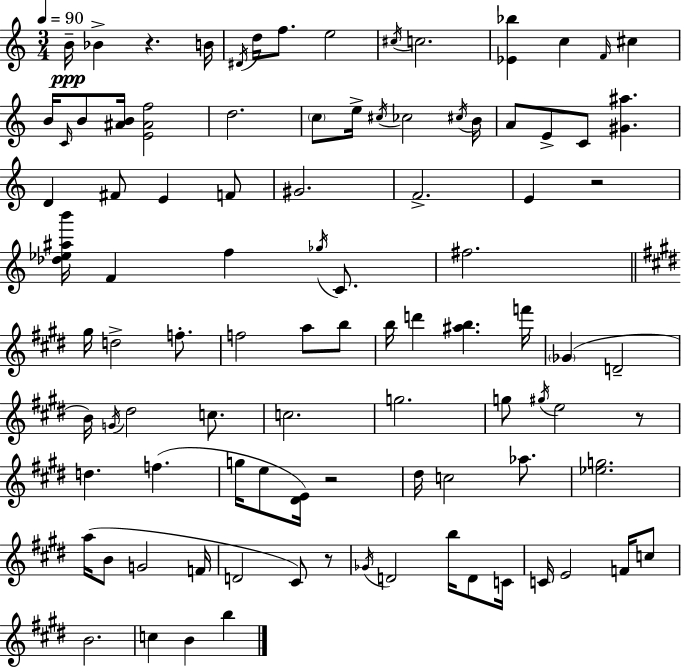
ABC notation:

X:1
T:
M:3/4
L:1/8
Q:1/4=90
K:Am
!ppp!!tenuto!B/2 !accent!_B2 z3 =B/2 | {/^D/2} =d/2 f3/2 e4 | {/^c/2} =c6 | [_E_b]2 c2 {F/2} ^c2 |
B/2 {C/2} B [^AB]/2 [E^Af]4 | d6 | c !accent!e/2 {/^c/2} _c4 {/^c/2} B/2 | A !accent!E C [^G^a]3 |
D2 ^F E2 =F | ^G6 | !accent!F6 | E2 z4 |
[_d_e^ab']/2 F2 f2 {/_g/2} C3/2 | ^f6 ||
K:E
g/2 !accent!=d4 .=f3/2 | =f4 a b | b/2 =d'2 [^ab]3 =f'/2 | (_G2 !tenuto!=D4 |
B/2) {/=G/2} d4 =c3/2 | =c6 | =g6 | =g {/^g/2} e4 z |
=d3 (=f3 | =g/2 e [DE]/2) z4 | d/2 =c4 _a3/2 | [_e=g]6 |
(a/2 B =G4 =F/2 | =D4 C) z | {/_G/2} =D4 b/2 =D =C/2 | =C/2 E4 =F/2 =c |
B6 | =c2 B2 b2 |]